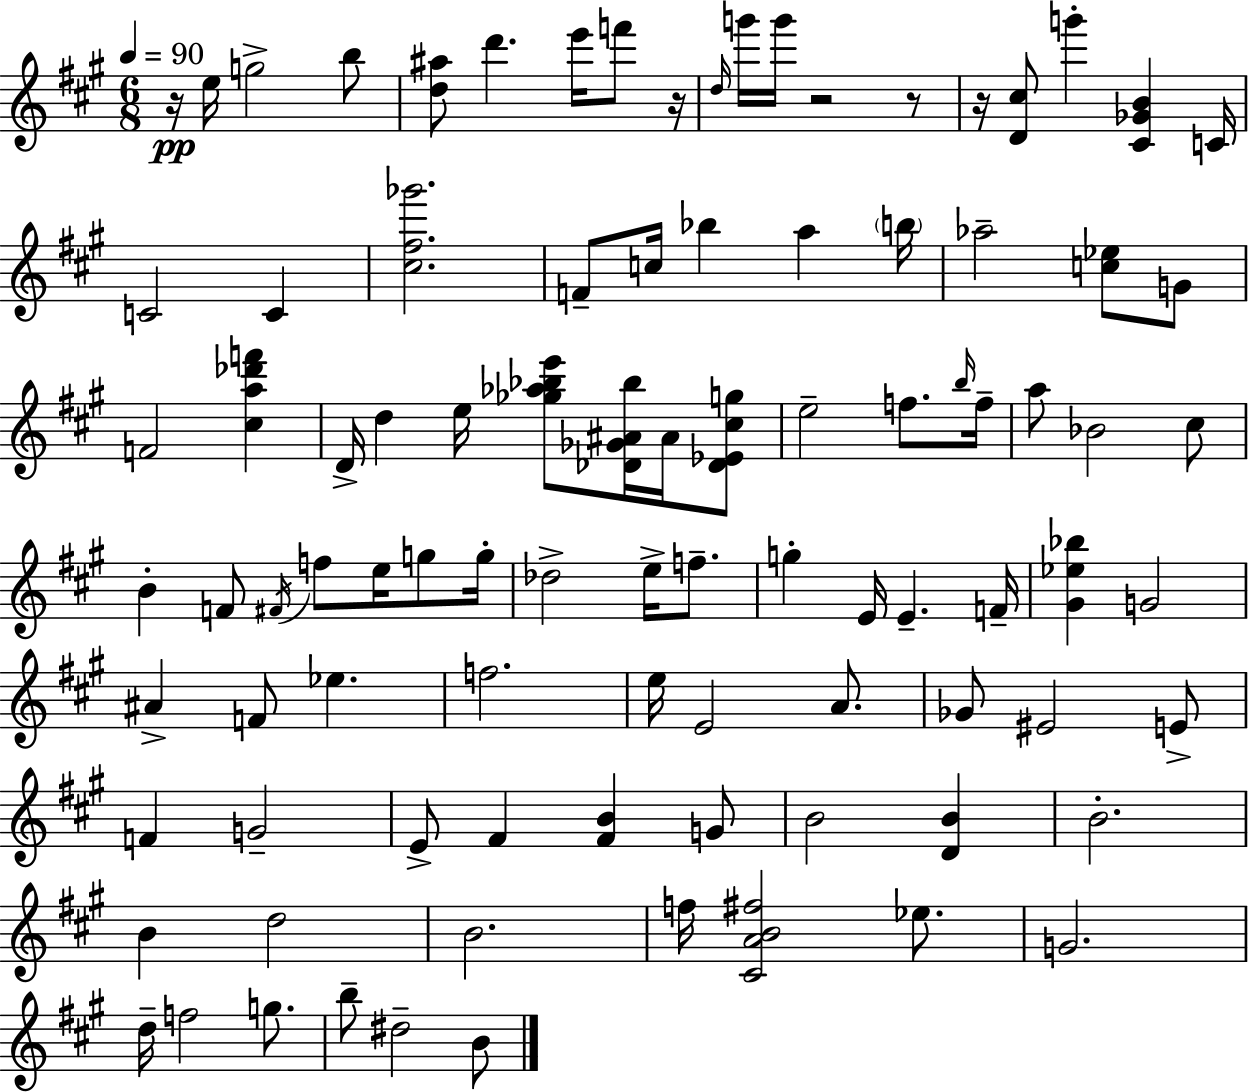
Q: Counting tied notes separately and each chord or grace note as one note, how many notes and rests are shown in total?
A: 94